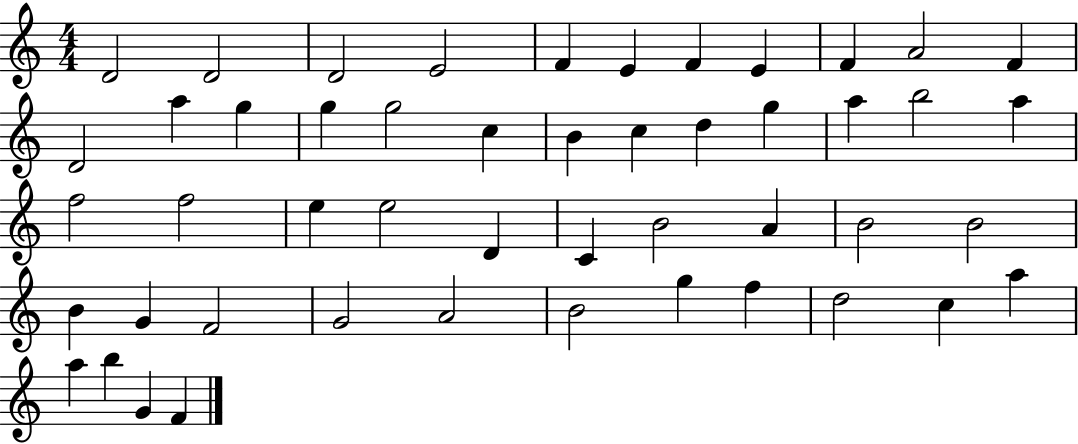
D4/h D4/h D4/h E4/h F4/q E4/q F4/q E4/q F4/q A4/h F4/q D4/h A5/q G5/q G5/q G5/h C5/q B4/q C5/q D5/q G5/q A5/q B5/h A5/q F5/h F5/h E5/q E5/h D4/q C4/q B4/h A4/q B4/h B4/h B4/q G4/q F4/h G4/h A4/h B4/h G5/q F5/q D5/h C5/q A5/q A5/q B5/q G4/q F4/q